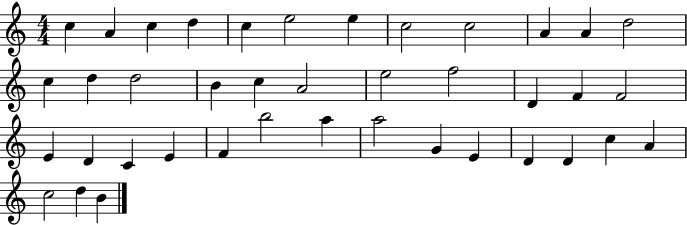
{
  \clef treble
  \numericTimeSignature
  \time 4/4
  \key c \major
  c''4 a'4 c''4 d''4 | c''4 e''2 e''4 | c''2 c''2 | a'4 a'4 d''2 | \break c''4 d''4 d''2 | b'4 c''4 a'2 | e''2 f''2 | d'4 f'4 f'2 | \break e'4 d'4 c'4 e'4 | f'4 b''2 a''4 | a''2 g'4 e'4 | d'4 d'4 c''4 a'4 | \break c''2 d''4 b'4 | \bar "|."
}